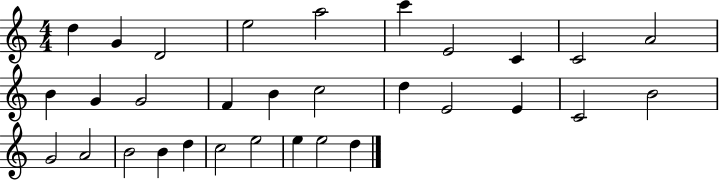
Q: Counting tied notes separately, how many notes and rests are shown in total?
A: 31